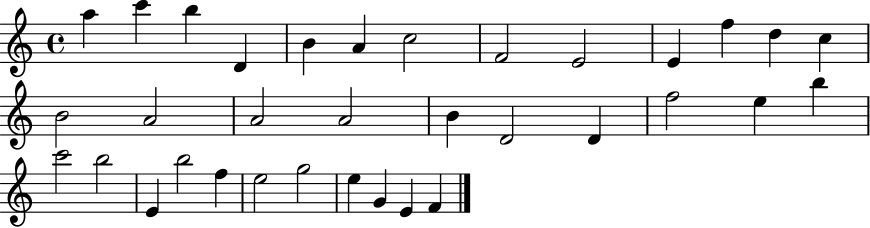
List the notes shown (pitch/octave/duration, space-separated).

A5/q C6/q B5/q D4/q B4/q A4/q C5/h F4/h E4/h E4/q F5/q D5/q C5/q B4/h A4/h A4/h A4/h B4/q D4/h D4/q F5/h E5/q B5/q C6/h B5/h E4/q B5/h F5/q E5/h G5/h E5/q G4/q E4/q F4/q